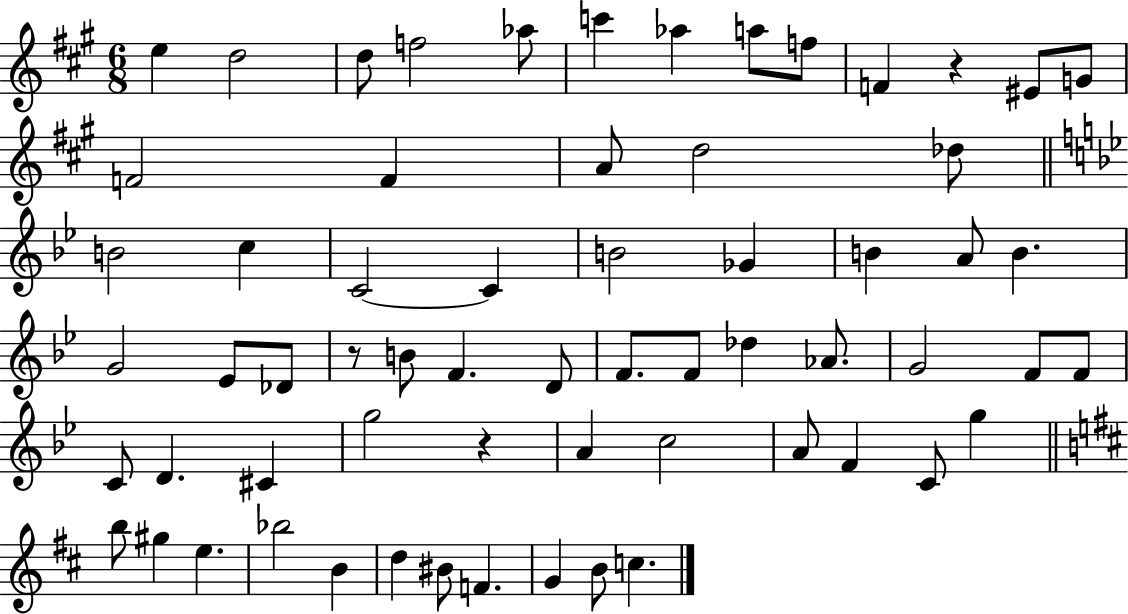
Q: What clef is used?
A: treble